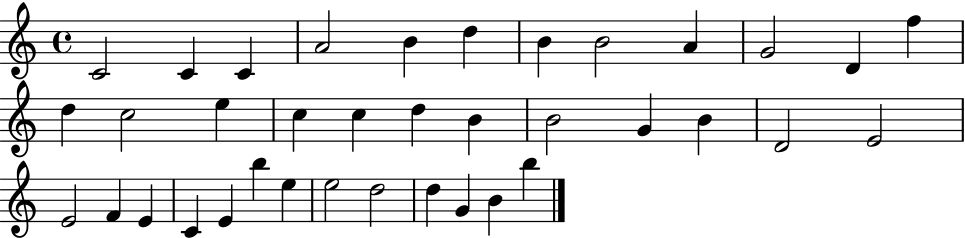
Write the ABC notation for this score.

X:1
T:
M:C
L:1/8
K:C
C4 C2 C2 | A4 B2 d2 | B2 B4 A2 | G4 D2 f2 |
d2 c4 e2 | c2 c2 d2 B2 | B4 G2 B2 | D4 E4 |
E4 F2 E2 | C2 E2 b2 e2 | e4 d4 | d2 G2 B2 b2 |]